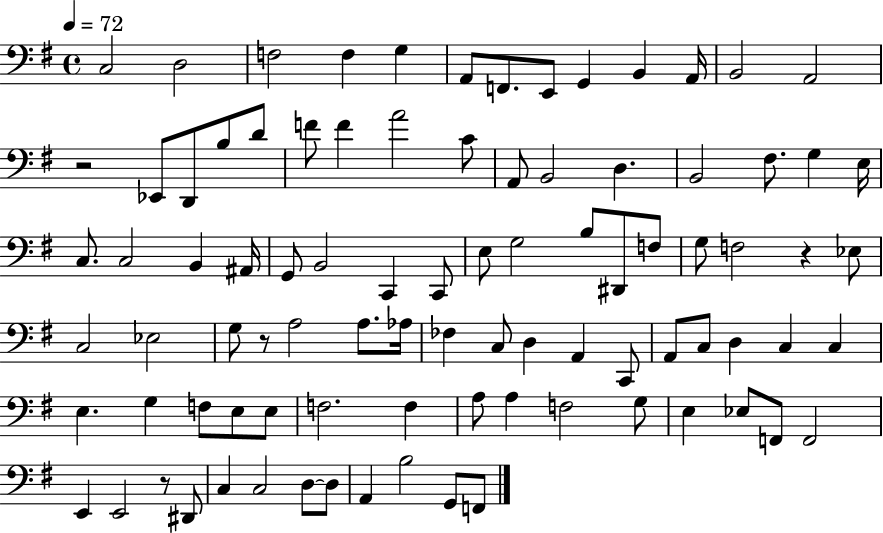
X:1
T:
M:C
L:1/8
Q:1/4=72
K:G clef=bass
C,4 D,4 | =F,4 =F,2 G,2 | A,, =F,,3/2 E,, G,,2 B,,2 A,,/2 | B,,4 A,,4 |
z4 _E,, D,, B, D | =F =F2 A4 C | A,, B,,4 D,3 | B,,4 F,3/2 G,2 E,/2 |
C,3/2 C,4 B,,2 ^A,,/2 | G,, B,,4 C,,2 C,, | E, G,4 B, ^D,, =F, | G, =F,4 z2 _E, |
C,4 _E,4 | G, z A,4 A,3/2 _A,/2 | _F,2 C, D,2 A,,2 C,, | A,, C, D,2 C,2 C,2 |
E,3 G,2 =F, E, E, | =F,6 =F,2 | A, A,2 =F,4 G, | E,2 _E, =F,, =F,,4 |
E,,2 E,,4 z ^D,, | C,2 C,4 D,- D, | A,,2 B,4 G,, =F,, |]